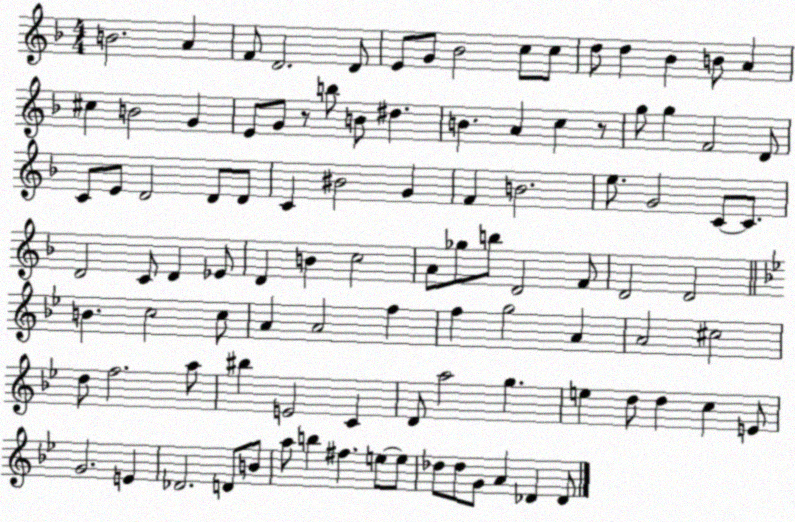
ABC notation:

X:1
T:
M:4/4
L:1/8
K:F
=B6 A2 | F D6 D | E G B4 c c | d d2 B2 =B A2 |
^c2 =B4 G2 | E G z =b =B ^d3 | =B3 A2 c2 z | g g2 F4 D |
C E D4 D D | C2 ^B4 G2 | F2 =B6 | e3/2 G4 C- C3/2 |
D4 C D2 _E | D2 =B2 c4 | A _g =b D4 F | D4 D4 ||
K:Bb
=B3 c4 c | A2 A4 f2 | f2 g4 A2 | A4 ^c4 |
d f6 a | ^b2 =E4 C2 | D a4 g3 | =e2 d d2 c2 =E |
G6 =E2 | _D6 =D =B | a =b2 ^f3 =e- =e | _d _d G A2 _D2 _D |]